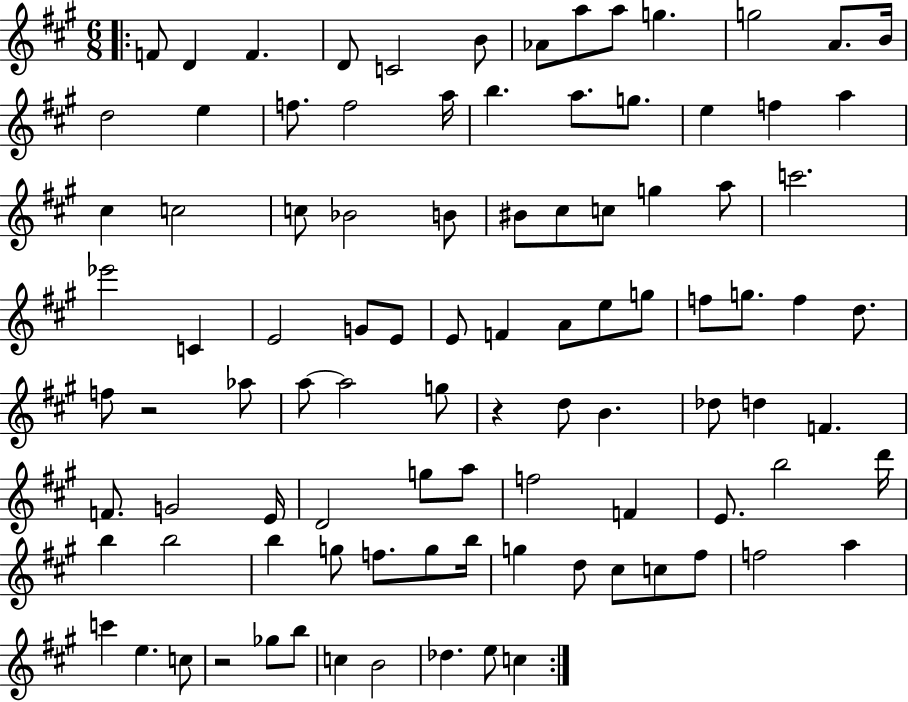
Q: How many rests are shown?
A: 3